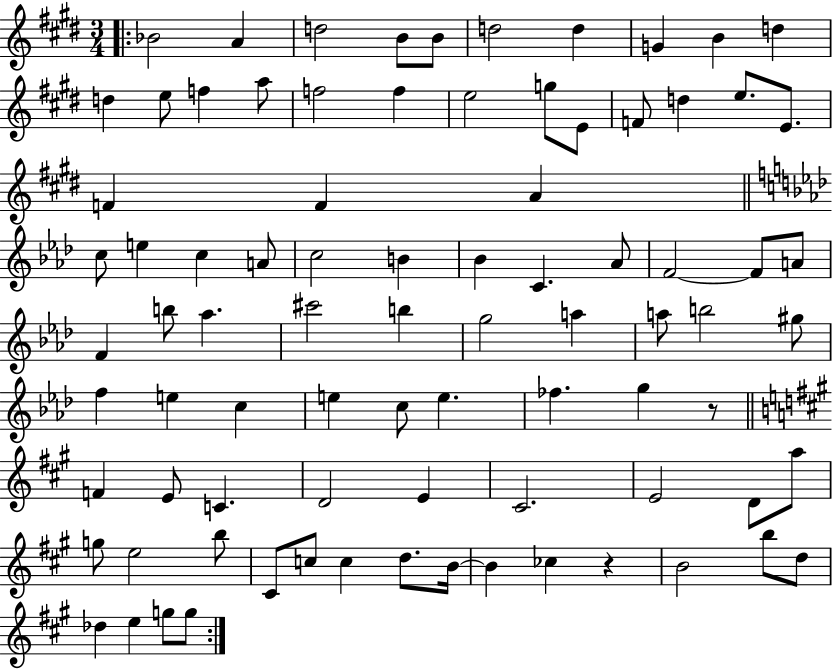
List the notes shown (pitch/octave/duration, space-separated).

Bb4/h A4/q D5/h B4/e B4/e D5/h D5/q G4/q B4/q D5/q D5/q E5/e F5/q A5/e F5/h F5/q E5/h G5/e E4/e F4/e D5/q E5/e. E4/e. F4/q F4/q A4/q C5/e E5/q C5/q A4/e C5/h B4/q Bb4/q C4/q. Ab4/e F4/h F4/e A4/e F4/q B5/e Ab5/q. C#6/h B5/q G5/h A5/q A5/e B5/h G#5/e F5/q E5/q C5/q E5/q C5/e E5/q. Fb5/q. G5/q R/e F4/q E4/e C4/q. D4/h E4/q C#4/h. E4/h D4/e A5/e G5/e E5/h B5/e C#4/e C5/e C5/q D5/e. B4/s B4/q Cb5/q R/q B4/h B5/e D5/e Db5/q E5/q G5/e G5/e